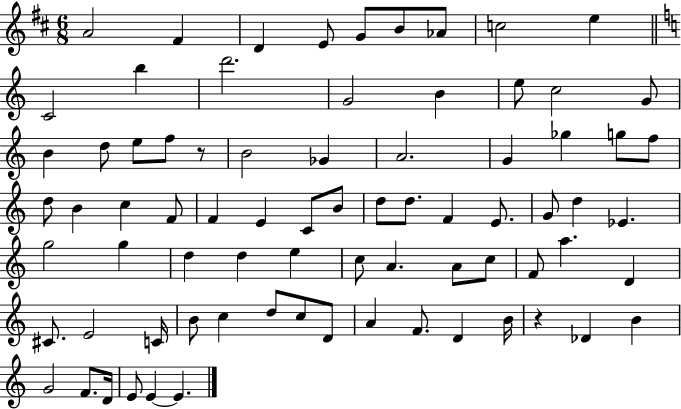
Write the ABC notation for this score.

X:1
T:
M:6/8
L:1/8
K:D
A4 F2 | D2 E G B _A | =c4 e2 ||
K:Am
C4 b2 | d'6 | G4 B2 | e c4 G |
B2 d e f z | B4 _G2 | A6 | G2 _g2 =g f |
d B2 c2 F | F2 E2 C B | d d3/2 F2 E3/2 | G d2 _E3 |
g4 g2 | d2 d2 e2 | c A3 A c | F a3 D2 |
^C3/2 E4 =C/2 | B c2 d c D | A2 F3/2 D2 B/2 | z2 _D2 B2 |
G4 F3/2 D/2 | E E2- E3 |]